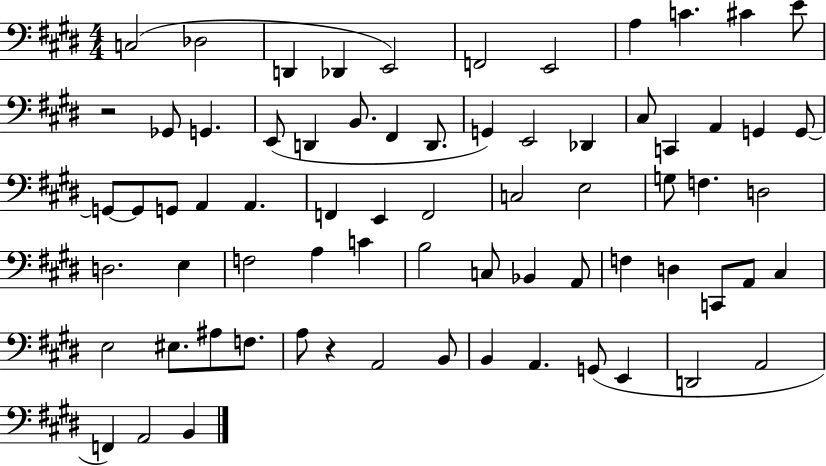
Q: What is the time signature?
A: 4/4